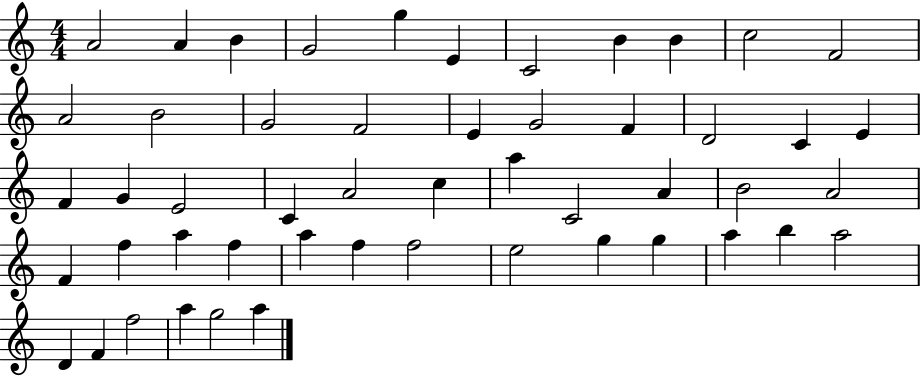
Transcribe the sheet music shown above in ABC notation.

X:1
T:
M:4/4
L:1/8
K:C
A4 A2 B2 | G4 g2 E2 | C4 B2 B2 | c4 F4 |
A4 B4 | G4 F4 | E2 G4 F2 | D4 C2 E2 |
F2 G2 E4 | C2 A4 c2 | a2 C4 A2 | B4 A4 |
F2 f2 a2 f2 | a2 f2 f4 | e4 g2 g2 | a2 b2 a4 |
D2 F2 f4 | a2 g4 a2 |]